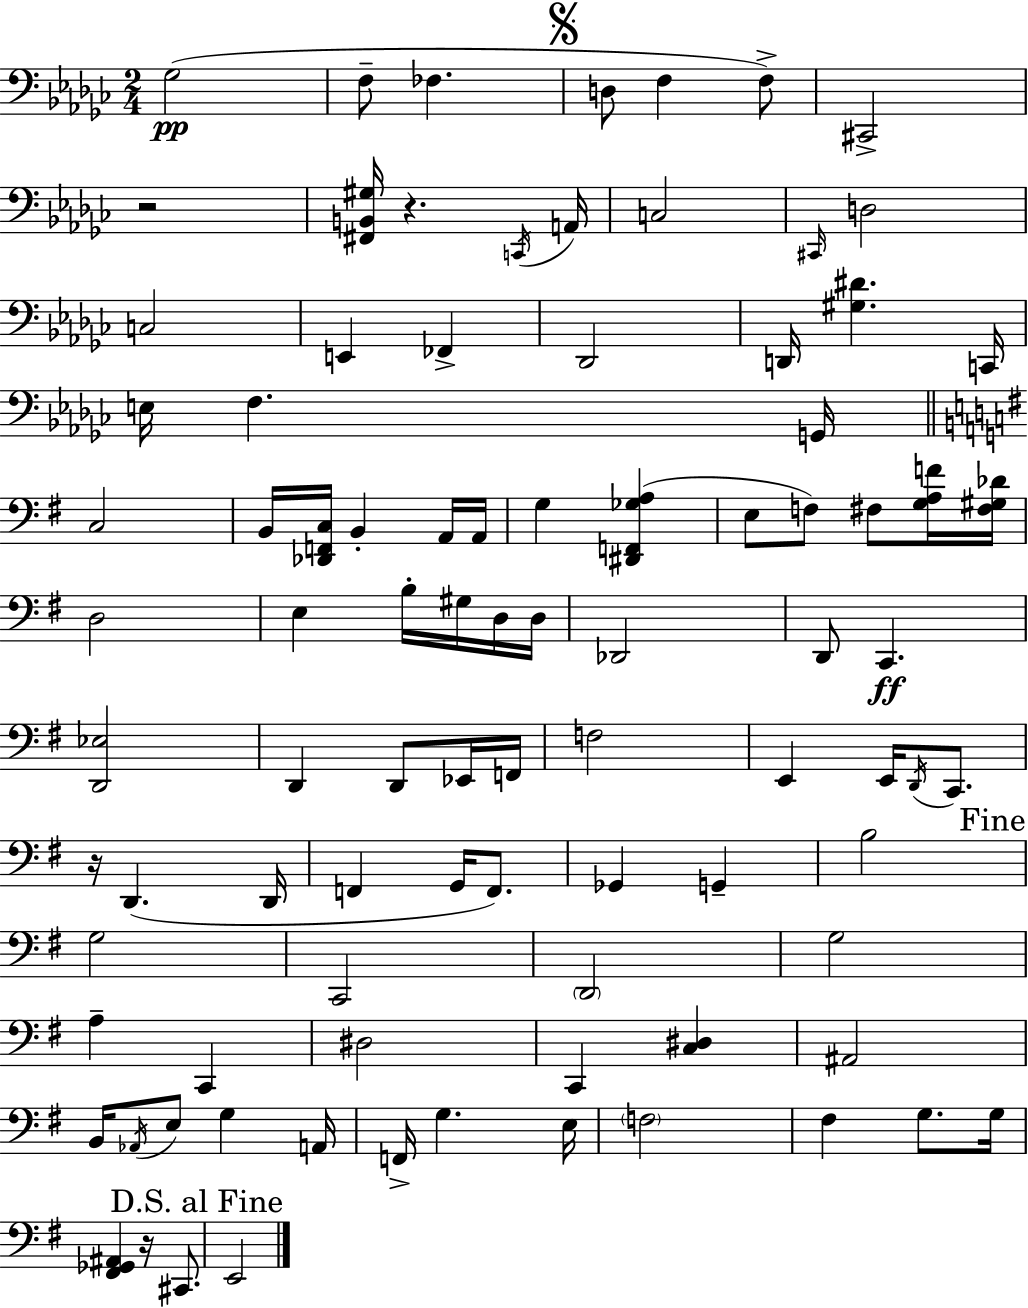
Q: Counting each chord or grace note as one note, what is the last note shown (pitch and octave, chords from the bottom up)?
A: E2